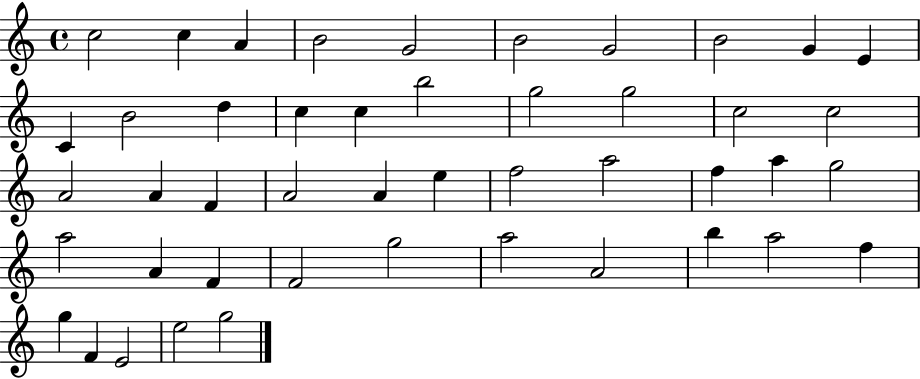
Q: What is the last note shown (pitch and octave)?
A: G5